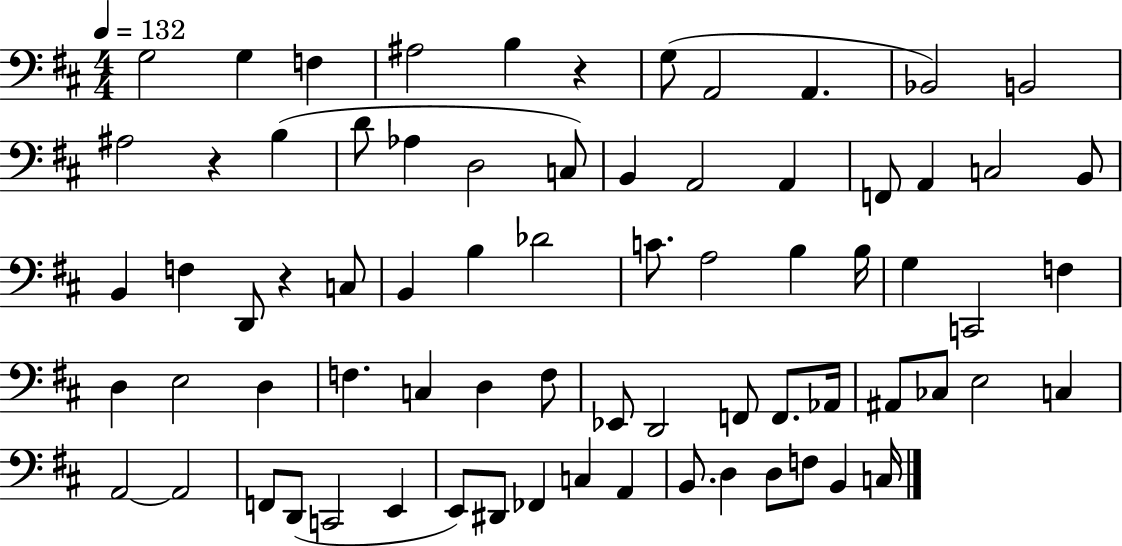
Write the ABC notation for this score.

X:1
T:
M:4/4
L:1/8
Q:1/4=132
K:D clef=bass
G,4 G,2 =F,2 | ^A,4 B,2 z2 | (G, A,,4 A,,3 | _B,,4) =B,,4 |
^A,4 z2 (B,2 | D _A,2 D,4 =C,) | B,,2 A,,4 A,,2 | =F,, A,,2 =C,4 B,, |
B,,2 =F,2 D,, z2 =C, | B,,2 B,2 _D4 | =C3/2 A,4 B,2 B,/2 | G,2 =C,,4 =F,2 |
D,2 E,4 D,2 | =F,3 =C,2 D,2 =F, | _E,, D,,4 =F,, =F,,3/2 _A,,/2 | ^A,, _C, E,4 =C,2 |
A,,4- A,,4 | =F,, (D,, =C,,4 E,,2 | E,,) ^D,, _F,,2 =C,2 A,,2 | B,,3/2 D,2 D, =F, B,,2 =C,/2 |]